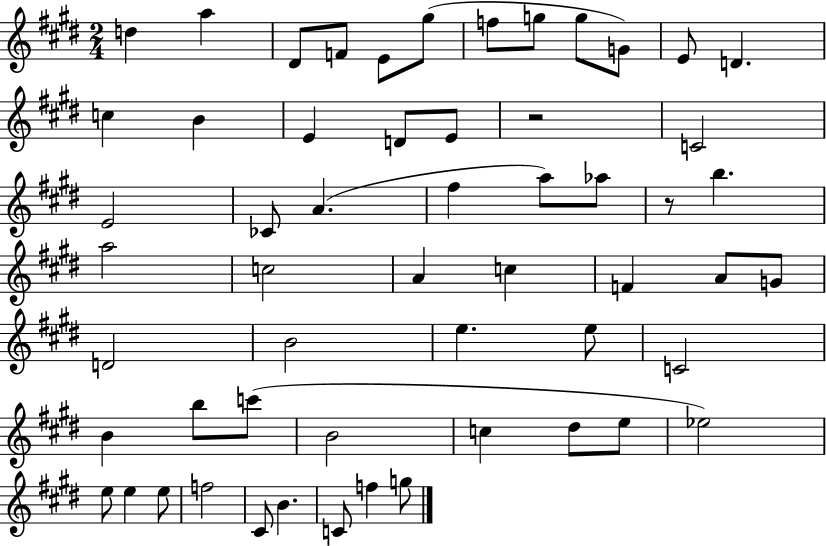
X:1
T:
M:2/4
L:1/8
K:E
=d2 a2 | D =F E (g | =f =g =g =G) | E =D3 |
=c2 B2 | E2 =D E | z4 | =C4 |
E4 | _C (A3 | f2 a) _a | z b3 |
a4 | =c4 | A2 =c2 | =F2 A =G |
=D4 | B4 | e3 e | =C4 |
B2 b (=c' | B4 | =c2 d e | _e4) |
e e2 e | =f4 | C B3 | =C =f2 =g |]